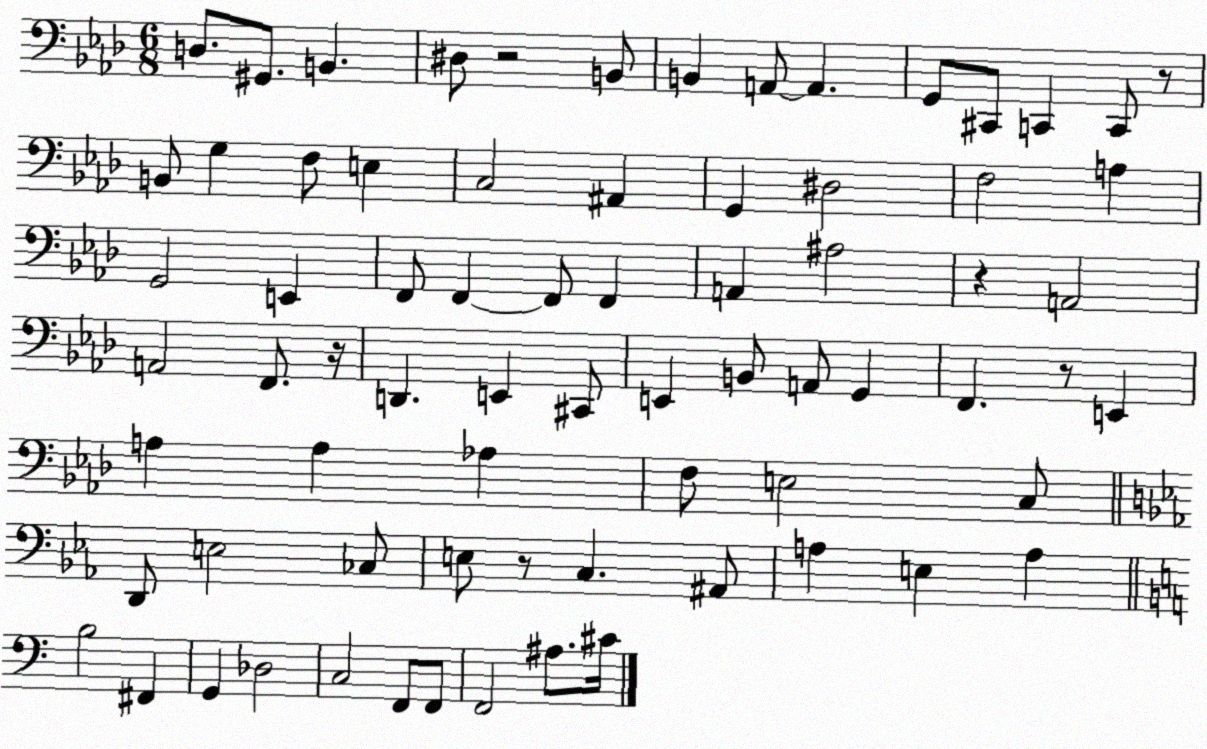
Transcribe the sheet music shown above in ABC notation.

X:1
T:
M:6/8
L:1/8
K:Ab clef=bass
=D,3/2 ^G,,3/2 =B,,3 | ^D, z4 =B,, | =B,,2 =A,,- =A,,3 | G,, ^C,, =C,,2 =C,, z |
=B,, G,2 F, =E,2 | C,4 ^A,,2 | G,,2 ^D,4 | F,4 =A,2 |
G,,4 =E,,2 | F,, F,,2- F,, F,,2 | =A,,2 ^A,4 | z2 =A,,4 |
=A,,4 F,,3/2 z/2 | =D,,3 =E,,2 ^C,, | =E,,2 =B,, =A,, G,,2 | F,,3 z =E,,2 |
=A,2 =A,2 _A,2 | F, =E,4 C, ||
K:Cm clef=bass
D,, =E,4 _C, | =E, z C,3 ^A,, | =A,2 =E,2 =A,2 ||
K:C clef=bass
B,4 ^F,,2 | G,,2 _D,4 | C,4 F,, F,, | F,,4 ^A,3/2 ^C/2 |]